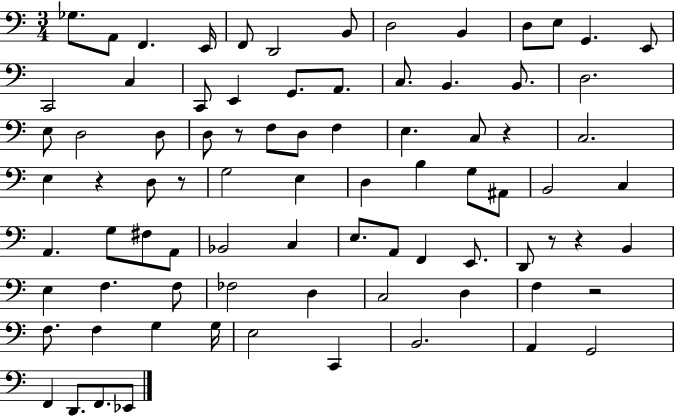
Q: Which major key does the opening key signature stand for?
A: C major